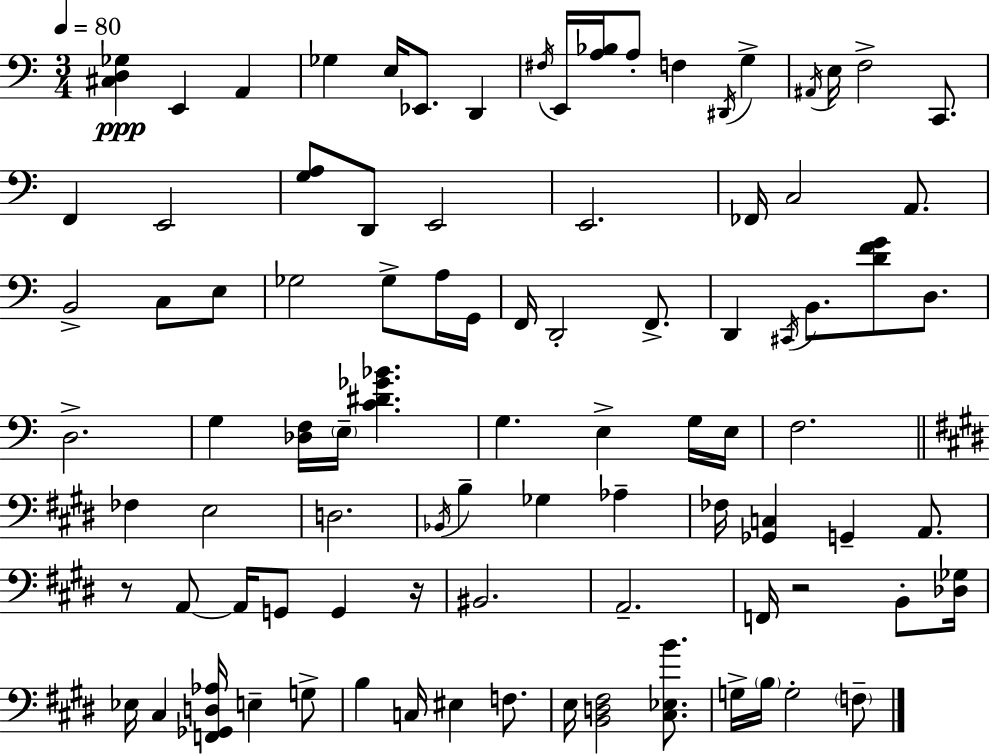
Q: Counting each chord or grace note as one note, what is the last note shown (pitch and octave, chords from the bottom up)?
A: F3